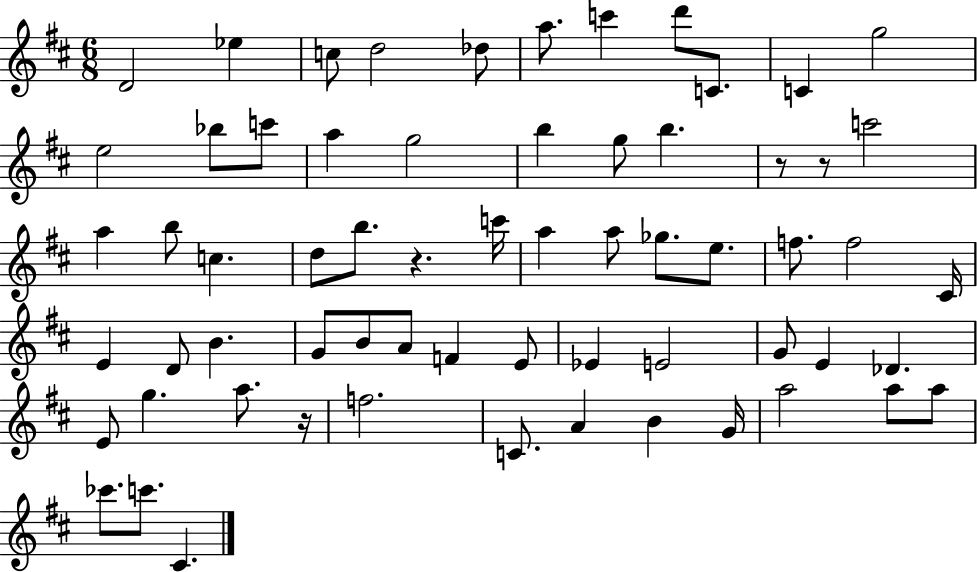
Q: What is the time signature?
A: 6/8